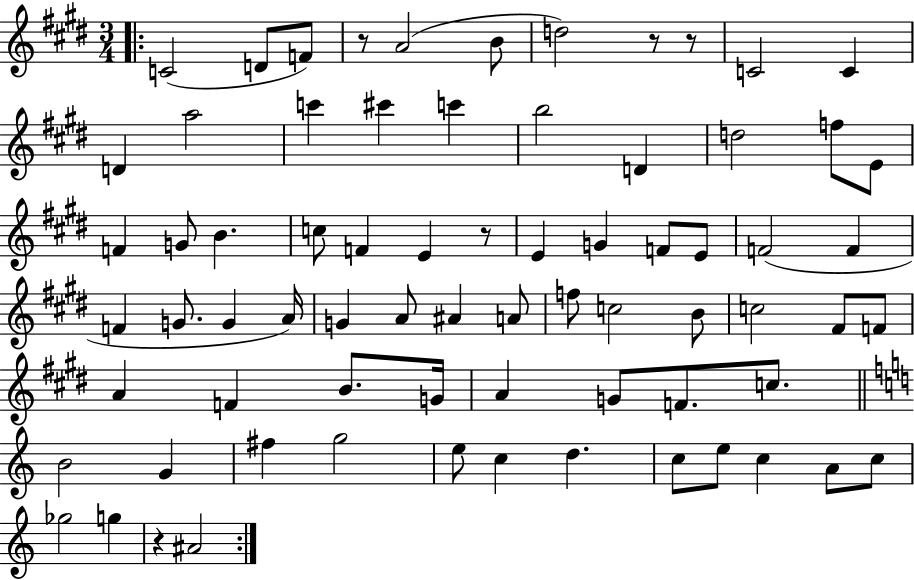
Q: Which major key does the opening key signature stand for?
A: E major